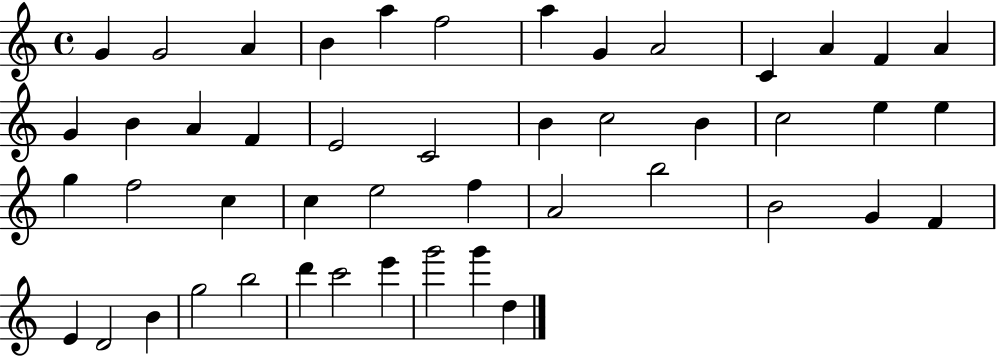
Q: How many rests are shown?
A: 0